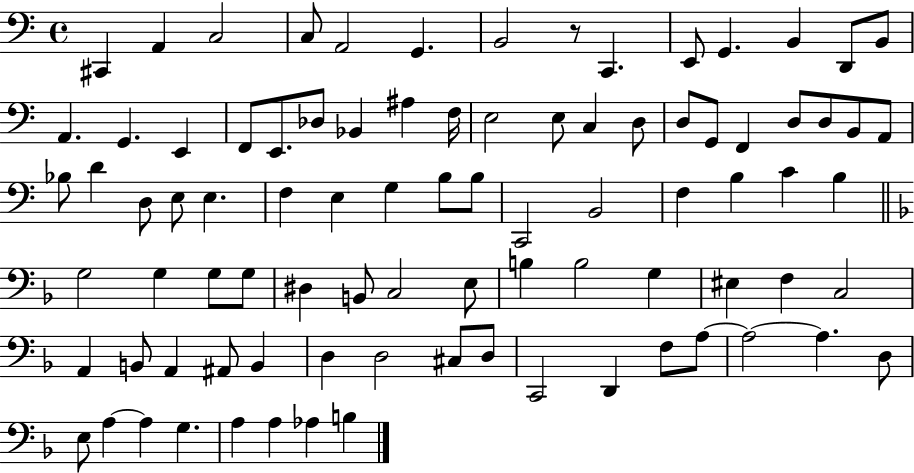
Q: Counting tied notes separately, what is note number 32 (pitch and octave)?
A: B2